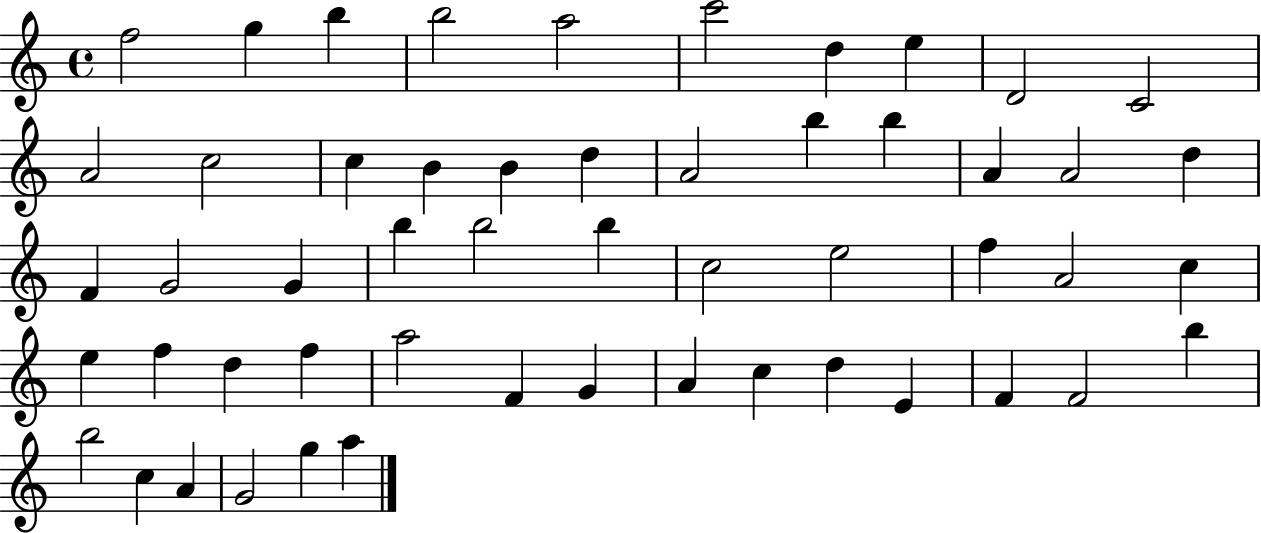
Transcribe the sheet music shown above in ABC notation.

X:1
T:
M:C
L:1/8
K:C
f4 g2 b2 | b4 a4 | c'4 d2 e2 | D4 C4 |
A4 c4 | c2 B2 B2 d2 | A4 b2 b2 | A2 A4 d2 |
F2 G4 G2 | b2 b4 b2 | c4 e4 | f2 A4 c2 |
e2 f2 d2 f2 | a4 F2 G2 | A2 c2 d2 E2 | F2 F4 b2 |
b4 c2 A2 | G4 g2 a2 |]